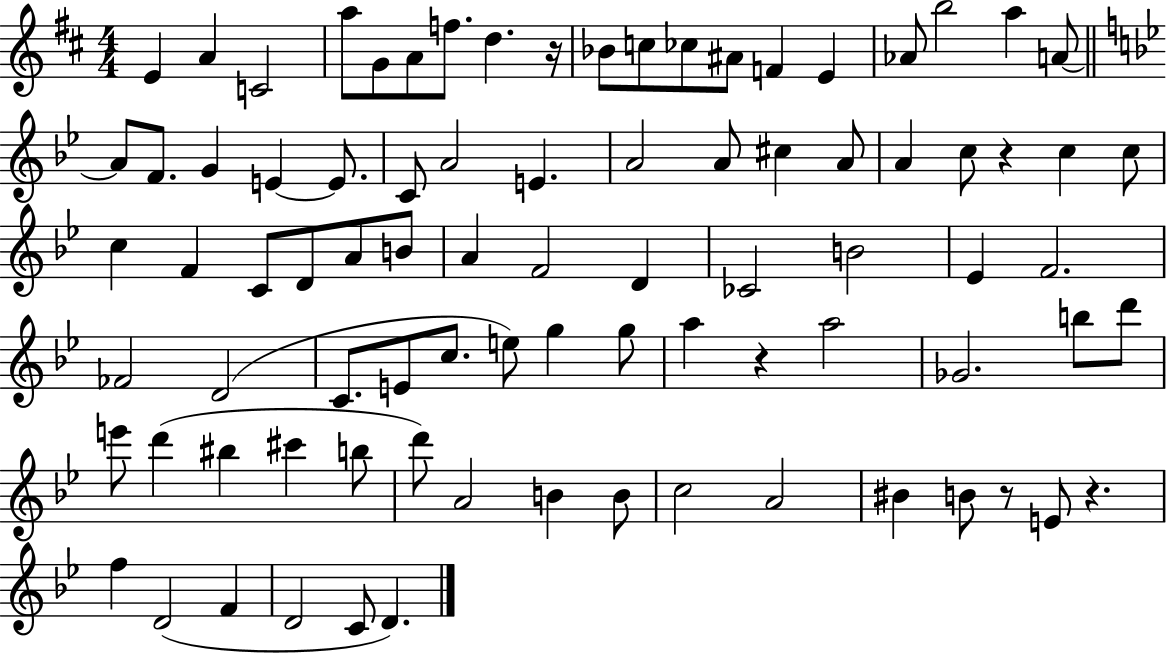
X:1
T:
M:4/4
L:1/8
K:D
E2 A2 =C4 | a G A =f3/2 d3 z/2 | _B =c _c ^A =F2 E2 | _A b4 =a2 =A- ||
K:Gm
A F3/2 G2 =E2- =E3/2 | C A4 =E3 | A4 A ^c2 A | A2 c z2 c2 c |
c2 F2 C D A =B | A2 F4 D2 | _C4 =B4 | E2 F6 |
_F4 (D4 | C3/2 =E c3/2 =e) g2 g | a2 z2 a4 | _G6 =b d' |
=e' (d'2 ^b2 ^c'2 =b | d') A4 =B2 =B | c4 A4 | ^B2 =B z =E z3 |
f2 (D4 F2 | D4 C D3) |]